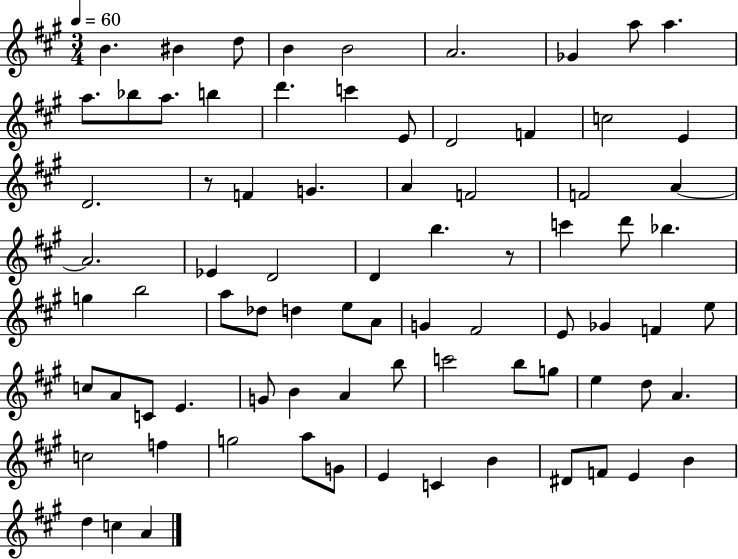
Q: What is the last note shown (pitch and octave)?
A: A4